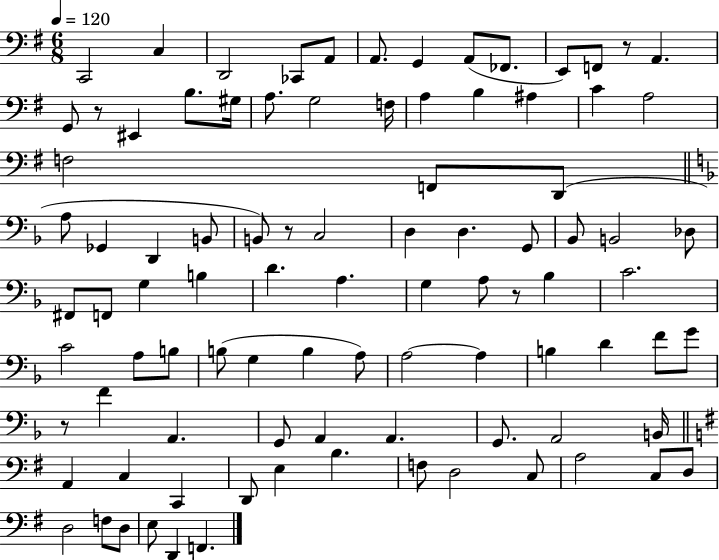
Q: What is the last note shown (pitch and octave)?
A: F2